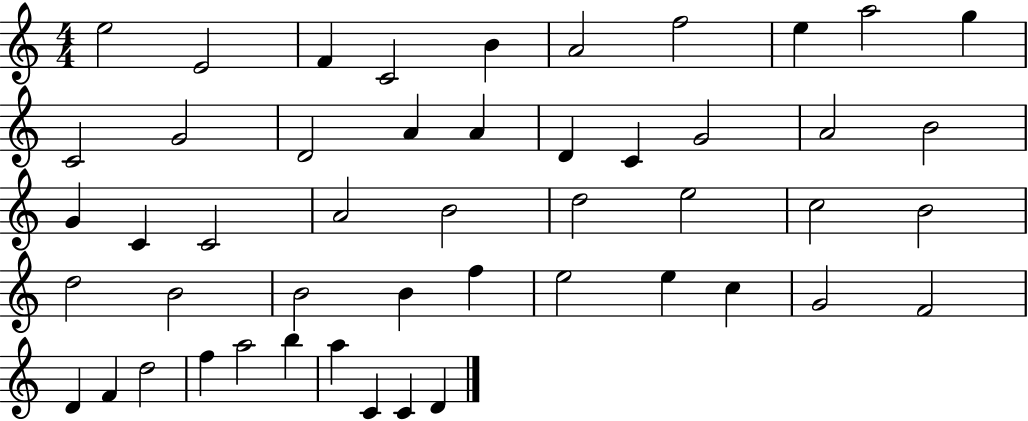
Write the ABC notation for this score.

X:1
T:
M:4/4
L:1/8
K:C
e4 E4 | F2 C4 B2 | A4 f4 | e2 a4 g2 |
C4 G4 | D4 A2 A2 | D2 C2 G4 | A4 B4 |
G2 C2 C4 | A4 B4 | d4 e4 | c4 B4 |
d4 B4 | B4 B2 f2 | e4 e2 c2 | G4 F4 |
D2 F2 d4 | f2 a4 b2 | a2 C2 C2 D2 |]